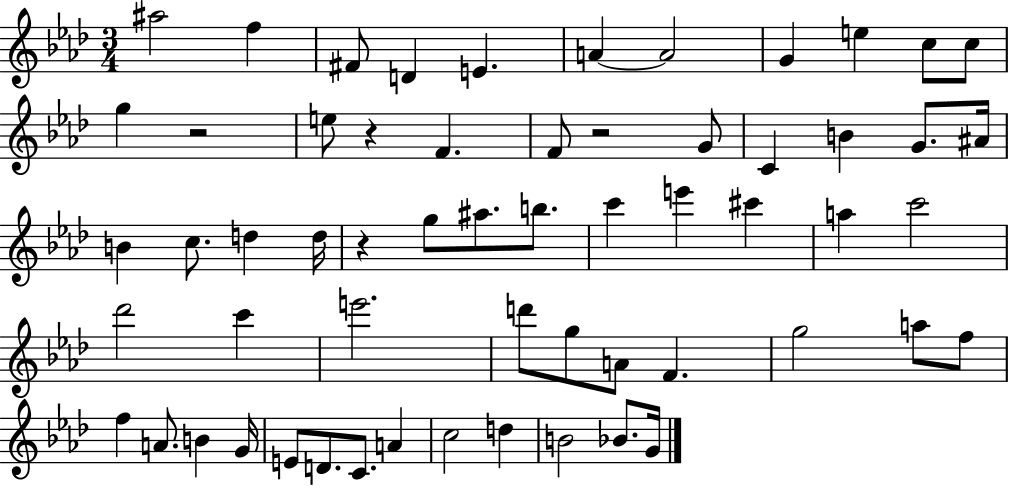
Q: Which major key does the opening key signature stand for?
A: Ab major